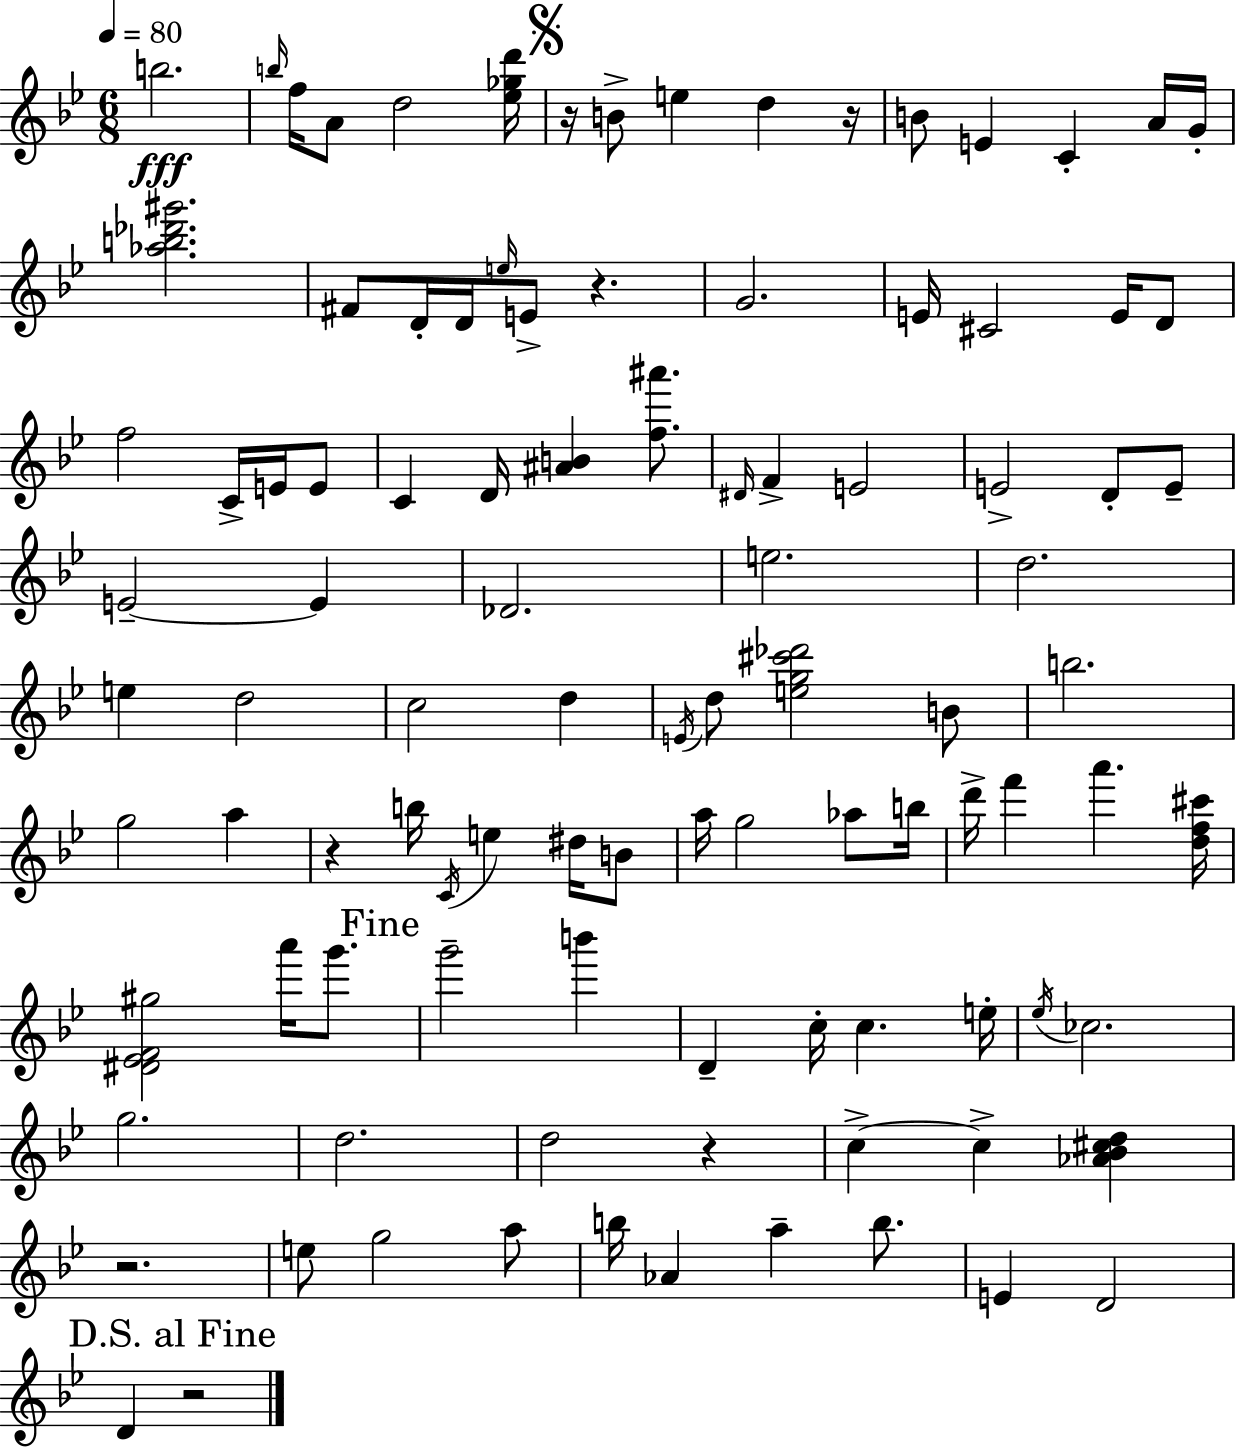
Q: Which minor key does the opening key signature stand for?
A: G minor